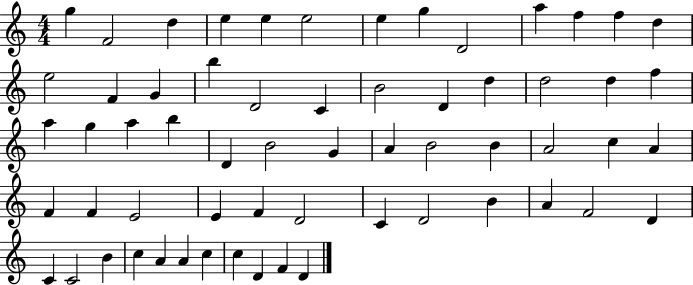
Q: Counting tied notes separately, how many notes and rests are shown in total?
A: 61